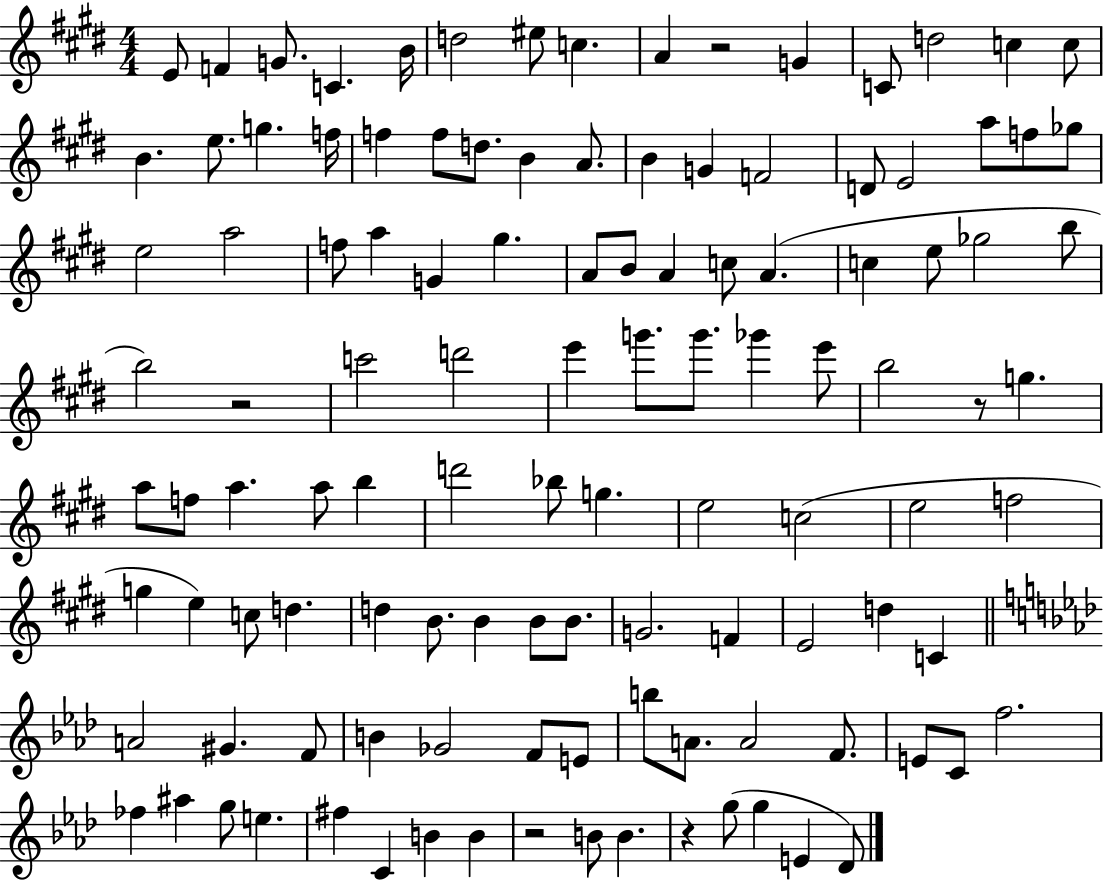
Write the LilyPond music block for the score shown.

{
  \clef treble
  \numericTimeSignature
  \time 4/4
  \key e \major
  e'8 f'4 g'8. c'4. b'16 | d''2 eis''8 c''4. | a'4 r2 g'4 | c'8 d''2 c''4 c''8 | \break b'4. e''8. g''4. f''16 | f''4 f''8 d''8. b'4 a'8. | b'4 g'4 f'2 | d'8 e'2 a''8 f''8 ges''8 | \break e''2 a''2 | f''8 a''4 g'4 gis''4. | a'8 b'8 a'4 c''8 a'4.( | c''4 e''8 ges''2 b''8 | \break b''2) r2 | c'''2 d'''2 | e'''4 g'''8. g'''8. ges'''4 e'''8 | b''2 r8 g''4. | \break a''8 f''8 a''4. a''8 b''4 | d'''2 bes''8 g''4. | e''2 c''2( | e''2 f''2 | \break g''4 e''4) c''8 d''4. | d''4 b'8. b'4 b'8 b'8. | g'2. f'4 | e'2 d''4 c'4 | \break \bar "||" \break \key aes \major a'2 gis'4. f'8 | b'4 ges'2 f'8 e'8 | b''8 a'8. a'2 f'8. | e'8 c'8 f''2. | \break fes''4 ais''4 g''8 e''4. | fis''4 c'4 b'4 b'4 | r2 b'8 b'4. | r4 g''8( g''4 e'4 des'8) | \break \bar "|."
}